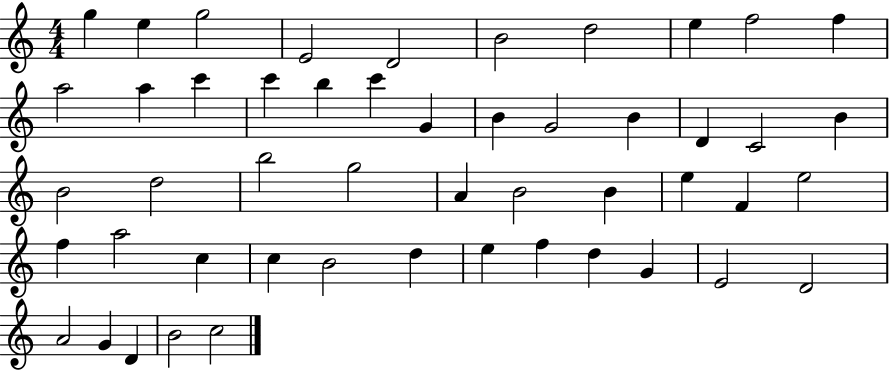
{
  \clef treble
  \numericTimeSignature
  \time 4/4
  \key c \major
  g''4 e''4 g''2 | e'2 d'2 | b'2 d''2 | e''4 f''2 f''4 | \break a''2 a''4 c'''4 | c'''4 b''4 c'''4 g'4 | b'4 g'2 b'4 | d'4 c'2 b'4 | \break b'2 d''2 | b''2 g''2 | a'4 b'2 b'4 | e''4 f'4 e''2 | \break f''4 a''2 c''4 | c''4 b'2 d''4 | e''4 f''4 d''4 g'4 | e'2 d'2 | \break a'2 g'4 d'4 | b'2 c''2 | \bar "|."
}